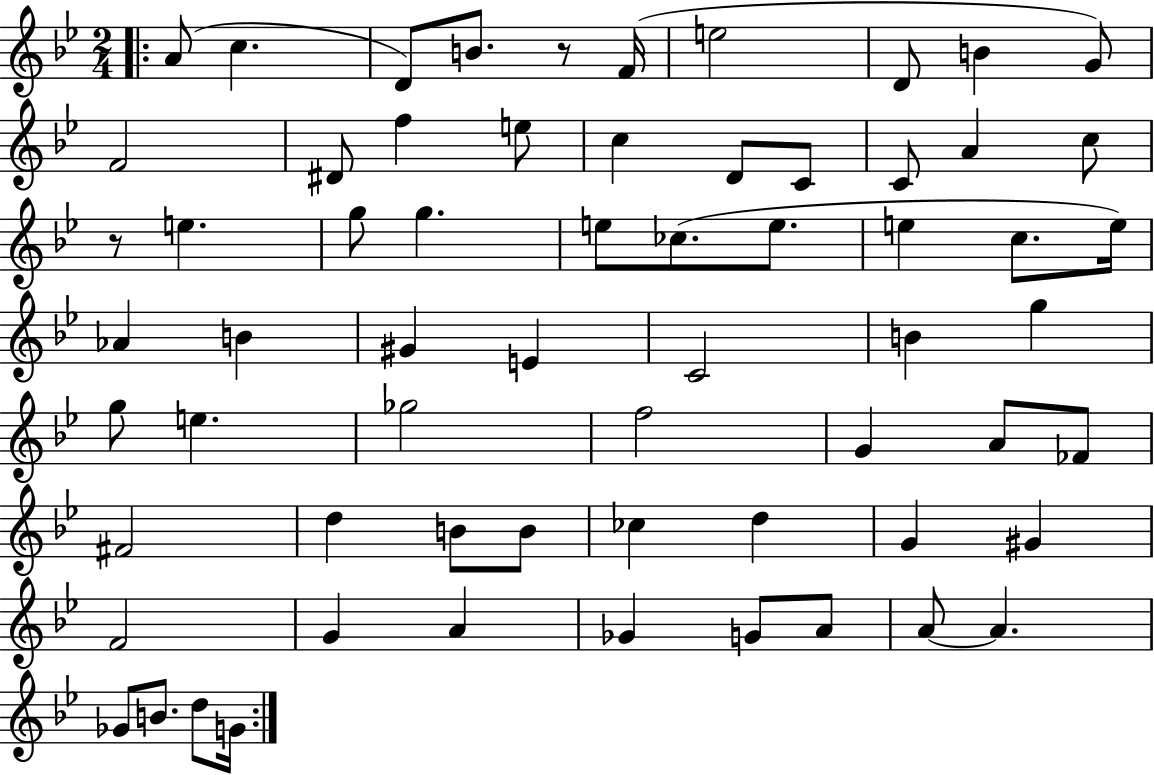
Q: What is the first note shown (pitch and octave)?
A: A4